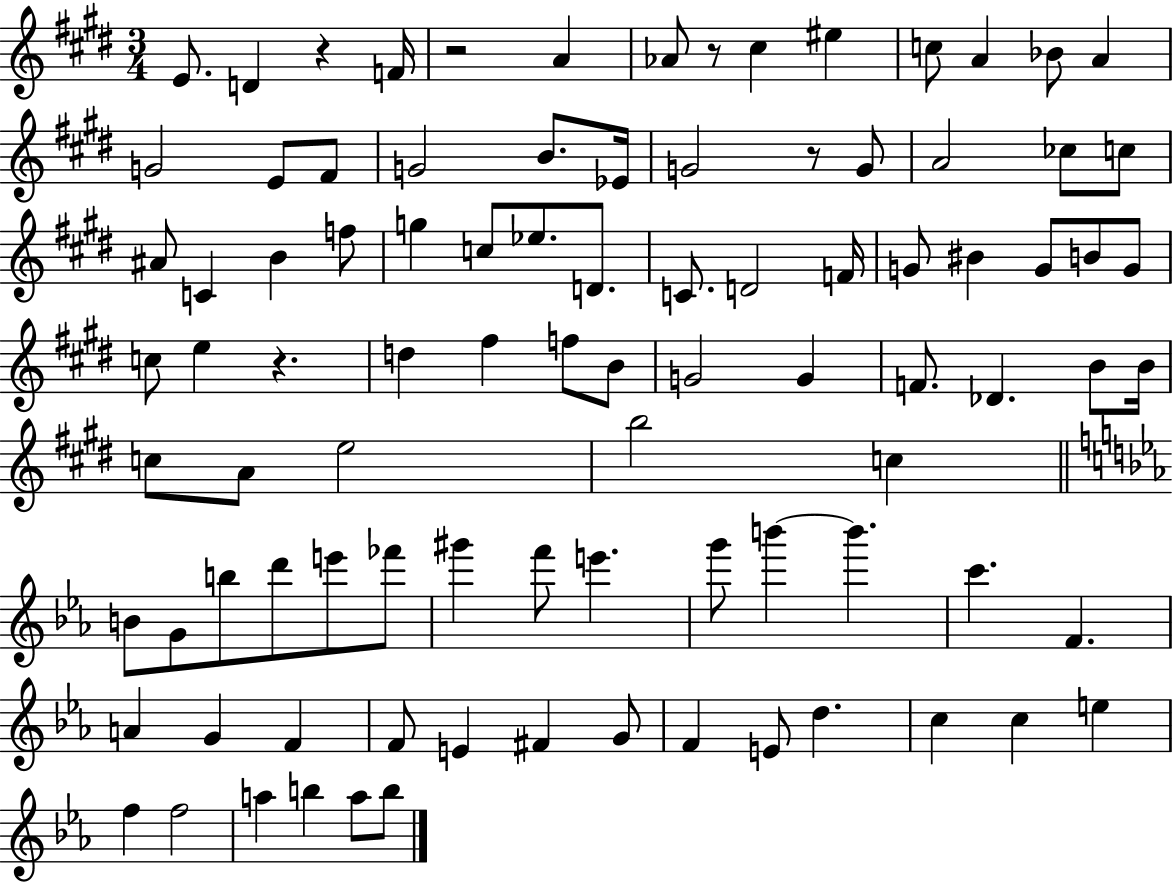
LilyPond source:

{
  \clef treble
  \numericTimeSignature
  \time 3/4
  \key e \major
  e'8. d'4 r4 f'16 | r2 a'4 | aes'8 r8 cis''4 eis''4 | c''8 a'4 bes'8 a'4 | \break g'2 e'8 fis'8 | g'2 b'8. ees'16 | g'2 r8 g'8 | a'2 ces''8 c''8 | \break ais'8 c'4 b'4 f''8 | g''4 c''8 ees''8. d'8. | c'8. d'2 f'16 | g'8 bis'4 g'8 b'8 g'8 | \break c''8 e''4 r4. | d''4 fis''4 f''8 b'8 | g'2 g'4 | f'8. des'4. b'8 b'16 | \break c''8 a'8 e''2 | b''2 c''4 | \bar "||" \break \key ees \major b'8 g'8 b''8 d'''8 e'''8 fes'''8 | gis'''4 f'''8 e'''4. | g'''8 b'''4~ b'''4. | c'''4. f'4. | \break a'4 g'4 f'4 | f'8 e'4 fis'4 g'8 | f'4 e'8 d''4. | c''4 c''4 e''4 | \break f''4 f''2 | a''4 b''4 a''8 b''8 | \bar "|."
}